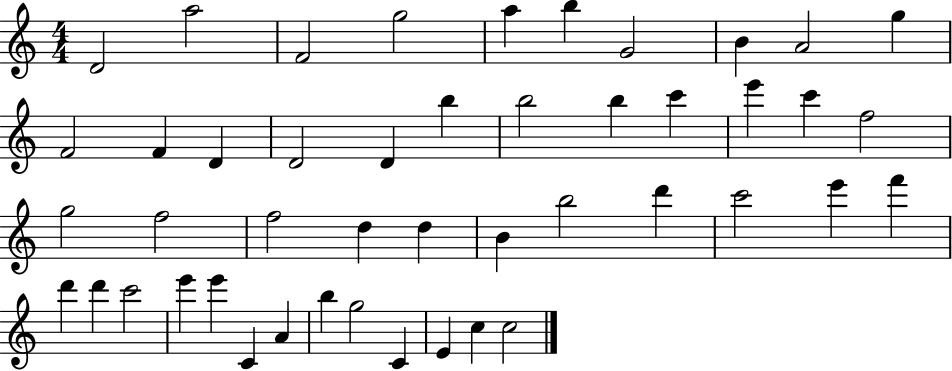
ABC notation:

X:1
T:
M:4/4
L:1/8
K:C
D4 a4 | F4 g4 | a2 b2 G4 | B2 A4 g2 |
F4 F2 D2 | D4 D2 b2 | b4 b2 c'2 | e'2 c'2 f4 |
g4 f4 | f4 d2 d2 | B2 b4 d'2 | c'4 e'2 f'2 |
d'2 d'2 c'4 | e'2 e'2 C2 A2 | b2 g4 C2 | E2 c2 c4 |]